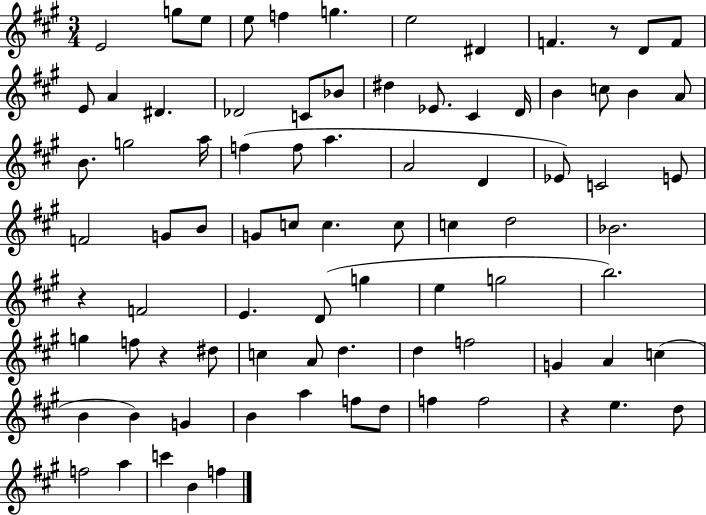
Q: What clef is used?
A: treble